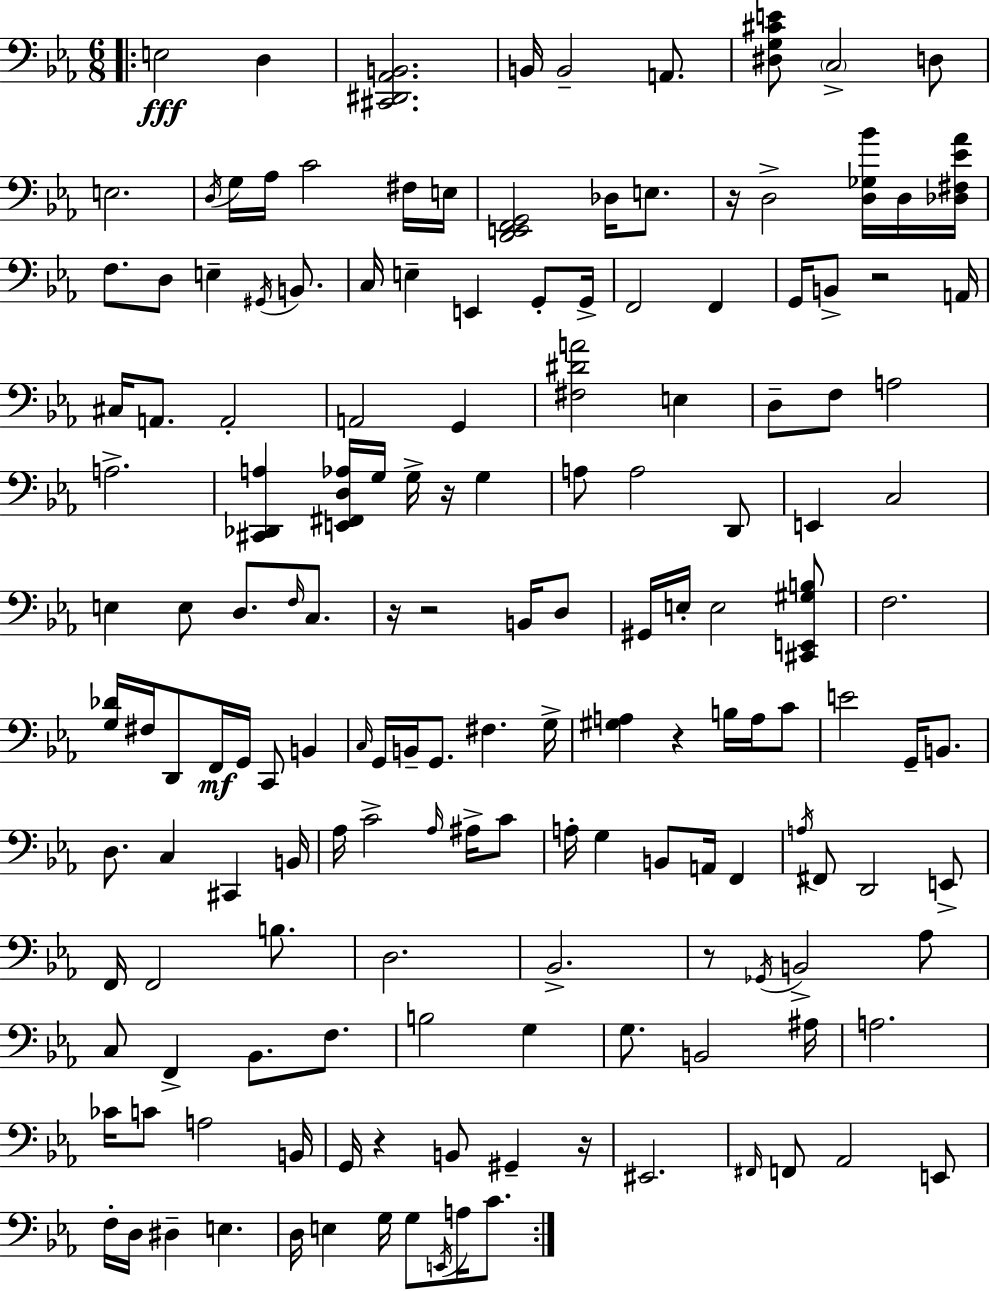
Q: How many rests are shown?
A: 9